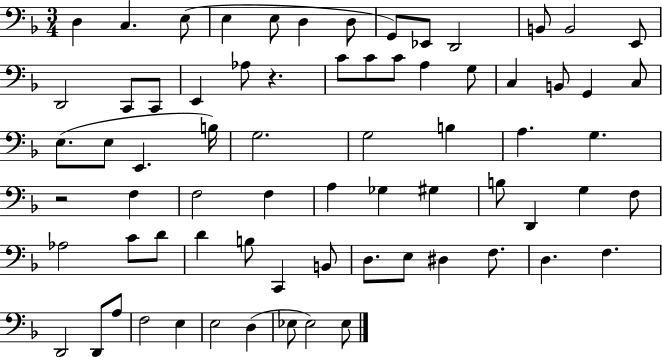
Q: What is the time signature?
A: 3/4